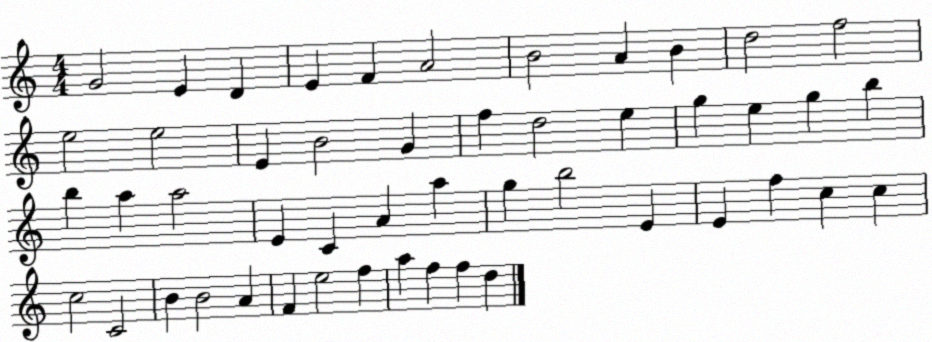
X:1
T:
M:4/4
L:1/8
K:C
G4 E2 D2 | E2 F2 A4 | B4 A2 B2 | d4 f4 |
e4 e4 | E2 B4 G2 | f2 d4 e2 | g2 e2 g2 b2 |
b2 a2 a4 | E2 C2 A2 a2 | g2 b4 E2 | E2 f2 c2 c2 |
c4 C4 | B2 B4 A2 | F2 e4 f2 | a2 f2 f2 d2 |]